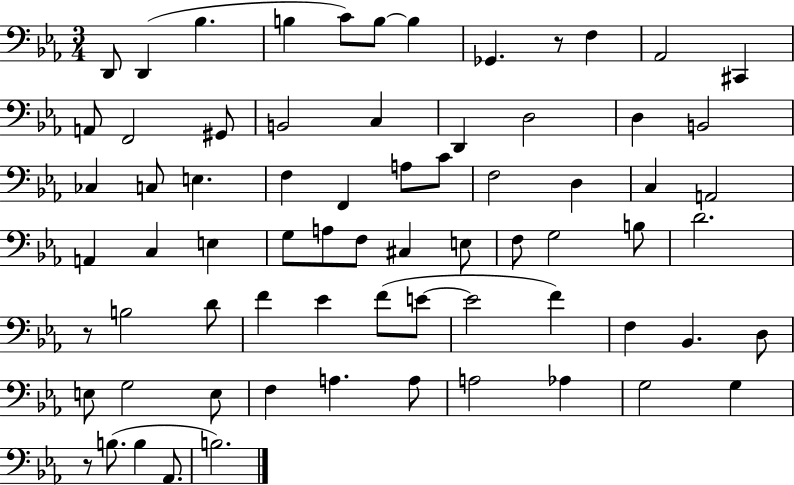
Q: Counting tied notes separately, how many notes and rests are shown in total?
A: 71